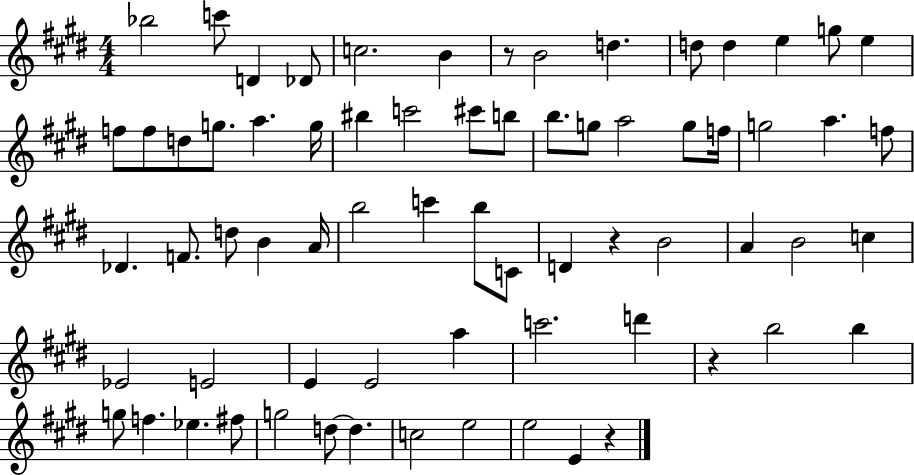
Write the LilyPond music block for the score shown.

{
  \clef treble
  \numericTimeSignature
  \time 4/4
  \key e \major
  bes''2 c'''8 d'4 des'8 | c''2. b'4 | r8 b'2 d''4. | d''8 d''4 e''4 g''8 e''4 | \break f''8 f''8 d''8 g''8. a''4. g''16 | bis''4 c'''2 cis'''8 b''8 | b''8. g''8 a''2 g''8 f''16 | g''2 a''4. f''8 | \break des'4. f'8. d''8 b'4 a'16 | b''2 c'''4 b''8 c'8 | d'4 r4 b'2 | a'4 b'2 c''4 | \break ees'2 e'2 | e'4 e'2 a''4 | c'''2. d'''4 | r4 b''2 b''4 | \break g''8 f''4. ees''4. fis''8 | g''2 d''8~ d''4. | c''2 e''2 | e''2 e'4 r4 | \break \bar "|."
}